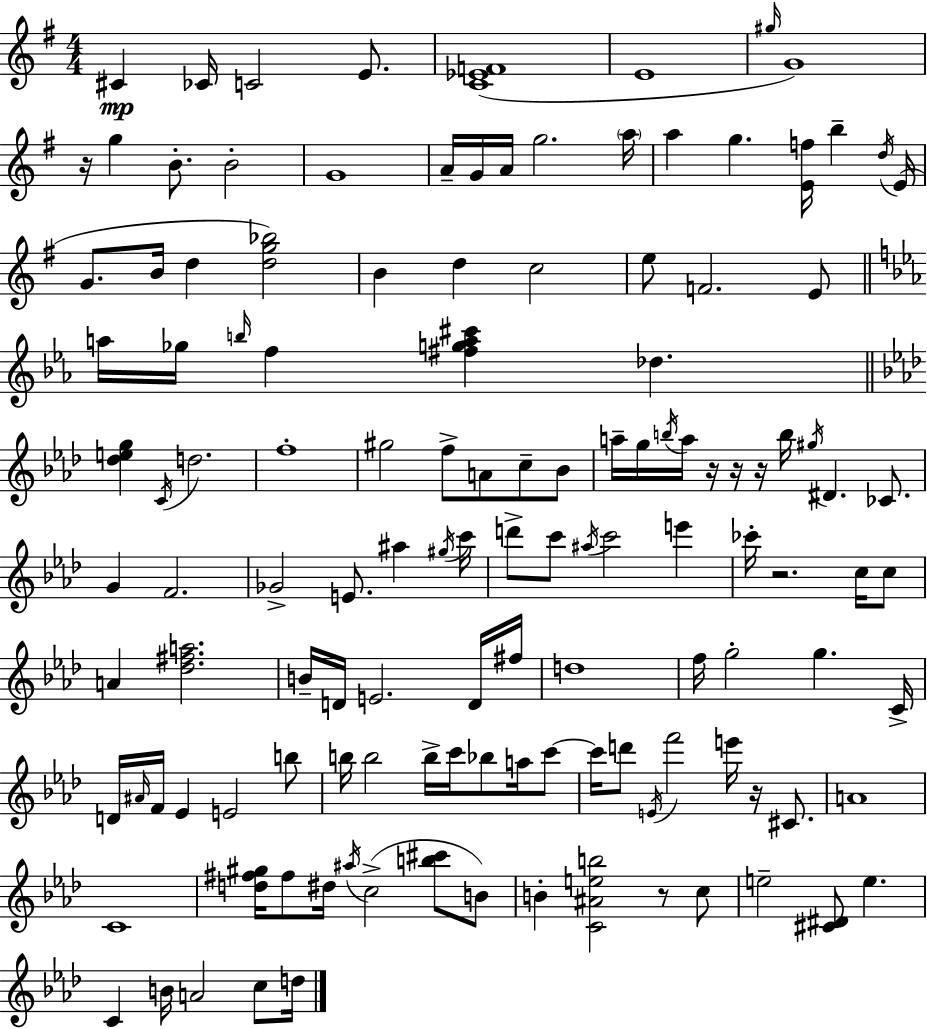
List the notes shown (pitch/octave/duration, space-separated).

C#4/q Cb4/s C4/h E4/e. [C4,Eb4,F4]/w E4/w {G#5/s} G4/w R/s G5/q B4/e. B4/h G4/w A4/s G4/s A4/s G5/h. A5/s A5/q G5/q. [E4,F5]/s B5/q {D5/s} E4/s G4/e. B4/s D5/q [D5,G5,Bb5]/h B4/q D5/q C5/h E5/e F4/h. E4/e A5/s Gb5/s {B5/s} F5/q [F#5,G5,A5,C#6]/q Db5/q. [Db5,E5,G5]/q {C4/s} D5/h. F5/w G#5/h F5/e A4/e C5/e Bb4/e A5/s G5/s {B5/s} A5/s R/s R/s R/s B5/s {G#5/s} D#4/q. Cb4/e. G4/q F4/h. Gb4/h E4/e. A#5/q {G#5/s} C6/s D6/e C6/e {A#5/s} C6/h E6/q Cb6/s R/h. C5/s C5/e A4/q [Db5,F#5,A5]/h. B4/s D4/s E4/h. D4/s F#5/s D5/w F5/s G5/h G5/q. C4/s D4/s {A#4/s} F4/s Eb4/q E4/h B5/e B5/s B5/h B5/s C6/s Bb5/e A5/s C6/e C6/s D6/e {E4/s} F6/h E6/s R/s C#4/e. A4/w C4/w [D5,F#5,G#5]/s F#5/e D#5/s {A#5/s} C5/h [B5,C#6]/e B4/e B4/q [C4,A#4,E5,B5]/h R/e C5/e E5/h [C#4,D#4]/e E5/q. C4/q B4/s A4/h C5/e D5/s